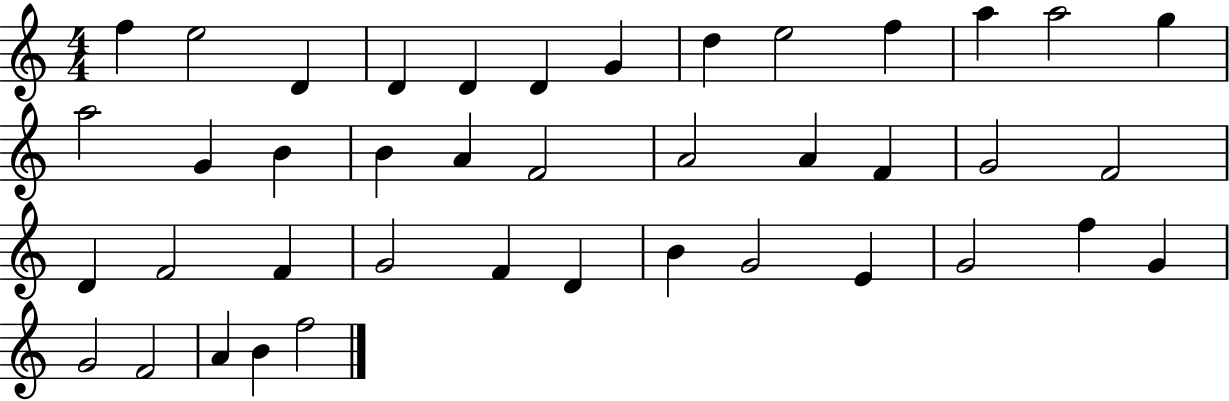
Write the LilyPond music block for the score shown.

{
  \clef treble
  \numericTimeSignature
  \time 4/4
  \key c \major
  f''4 e''2 d'4 | d'4 d'4 d'4 g'4 | d''4 e''2 f''4 | a''4 a''2 g''4 | \break a''2 g'4 b'4 | b'4 a'4 f'2 | a'2 a'4 f'4 | g'2 f'2 | \break d'4 f'2 f'4 | g'2 f'4 d'4 | b'4 g'2 e'4 | g'2 f''4 g'4 | \break g'2 f'2 | a'4 b'4 f''2 | \bar "|."
}